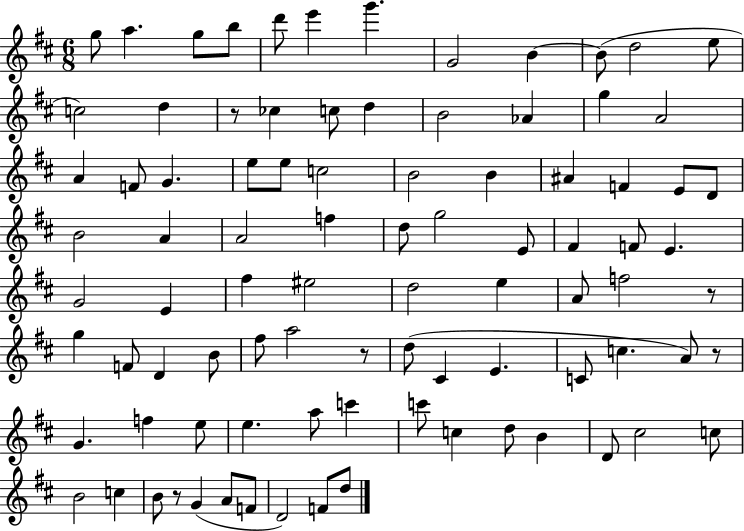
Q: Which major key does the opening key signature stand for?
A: D major